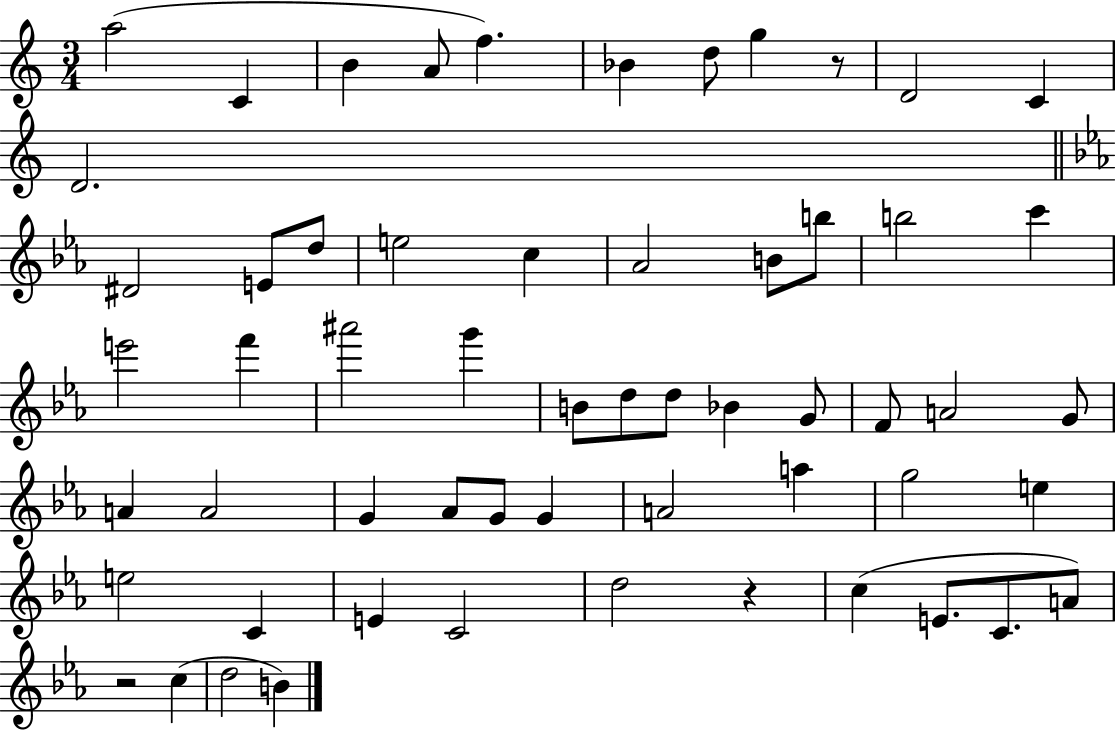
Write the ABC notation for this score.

X:1
T:
M:3/4
L:1/8
K:C
(a4 C2 | B2 A f3) | _B2 d g2 z | D4 C2 |
D6 ||
K:Eb
^D4 =E =d | =e4 c2 | A4 =B =b | =b4 c'2 |
=e'4 f'2 | ^a'4 g'2 | =B d d _B2 G | F =A4 G |
=A2 =A4 | G2 A G G2 | =A4 =a2 | g4 =e2 |
=e4 C2 | =E2 C4 | d4 z2 | (c2 =E3/2 C3/2 =A) |
z4 (c2 | d4 =B2) |]